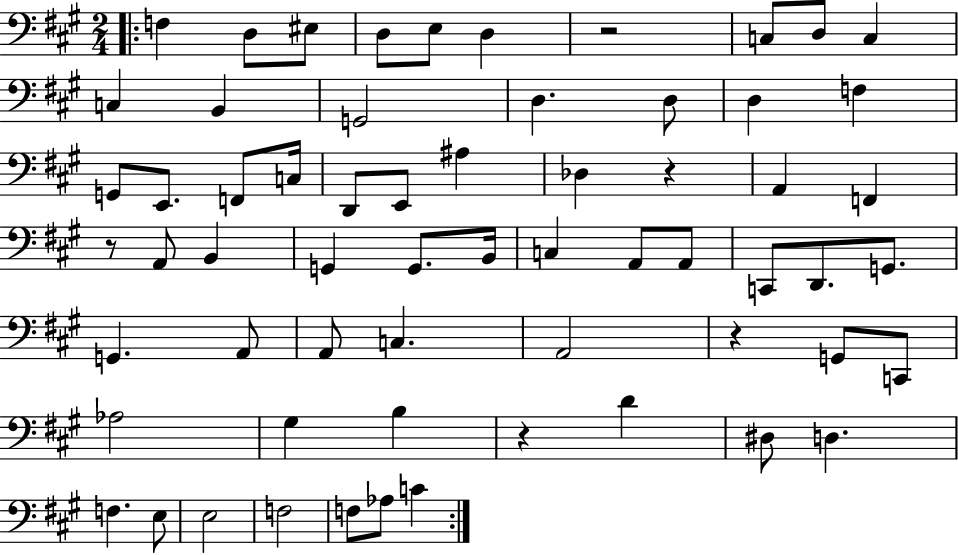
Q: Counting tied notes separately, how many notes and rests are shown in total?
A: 62